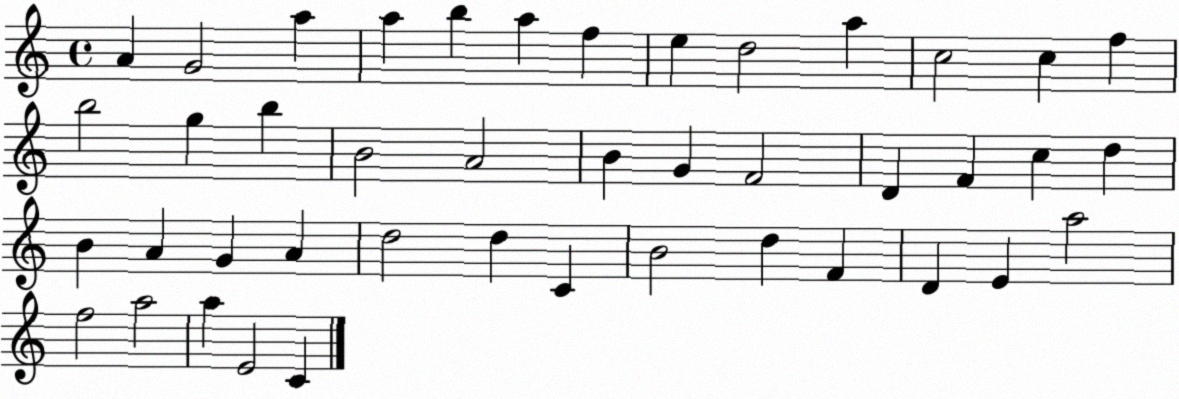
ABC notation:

X:1
T:
M:C
L:1/8
K:C
A2 G4 a2 | a2 b2 a2 f2 | e2 d4 a2 | c4 c2 f2 |
b4 g2 b2 | B4 A4 | B2 G2 F4 | D2 F2 c2 d2 |
B2 A2 G2 A2 | d4 d2 C2 | B4 d2 F2 | D2 E2 a4 |
f4 a4 | a2 E4 C2 |]